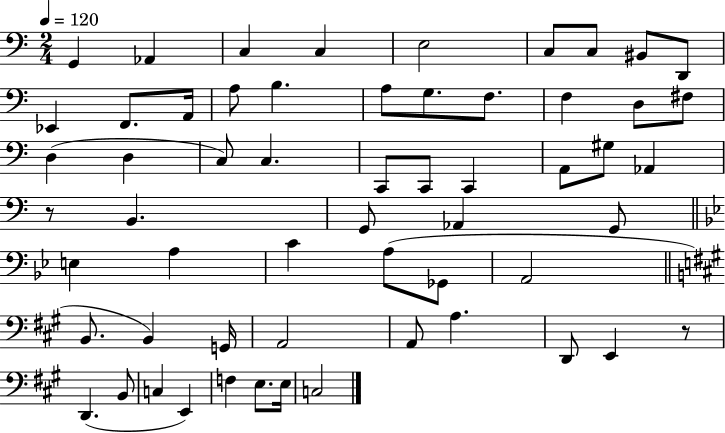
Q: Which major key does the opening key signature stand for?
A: C major